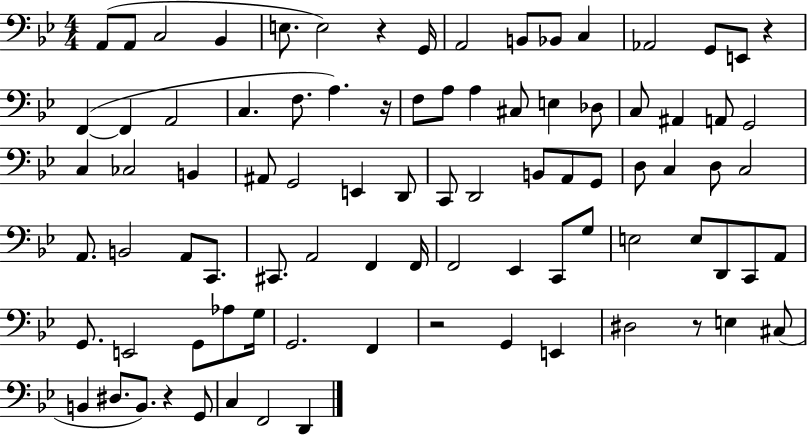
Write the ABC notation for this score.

X:1
T:
M:4/4
L:1/8
K:Bb clef=bass
(A,, A,, C,4 B,,2 | =E,3/2 =E,4) z2 G,,/2 | A,,4 =B,, _B,, C,2 | _A,,4 G,, =E,, z2 |
(F,,2- F,,2 A,,4 | C,3 F,3/2 A,3) z/2 | F, A, A,2 ^C, =E,2 _D, | C, ^A,,2 =A,, G,,4 |
C,2 _C,4 =B,,2 | ^A,, G,,4 =E,,2 D,, | C,, D,,4 =B,, A,, G,, | D, C,2 D, C,4 |
A,,3/2 =B,,4 A,, C,,3/2 | ^C,,3/2 A,,4 F,,2 F,,/2 | F,,4 E,,2 C,, G, | =E,4 =E, D,, C,, A,, |
G,,3/2 =E,,4 G,, _A, G,/2 | G,,6 F,,2 | z4 G,,2 =E,,2 | ^D,4 z =E,2 (^C, |
=B,,2 ^D,3/2 =B,,3/2) z2 G,, | C,2 F,,4 D,,2 |]